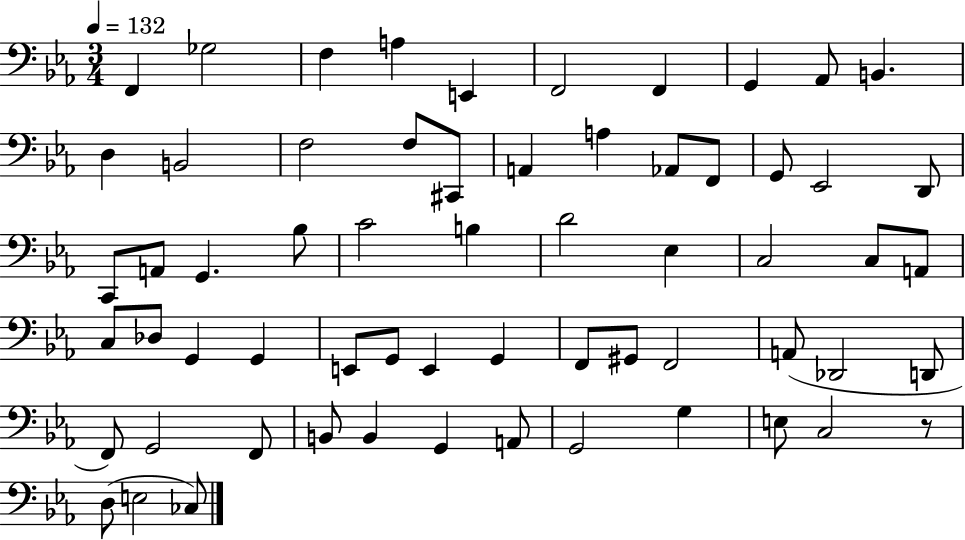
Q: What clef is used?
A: bass